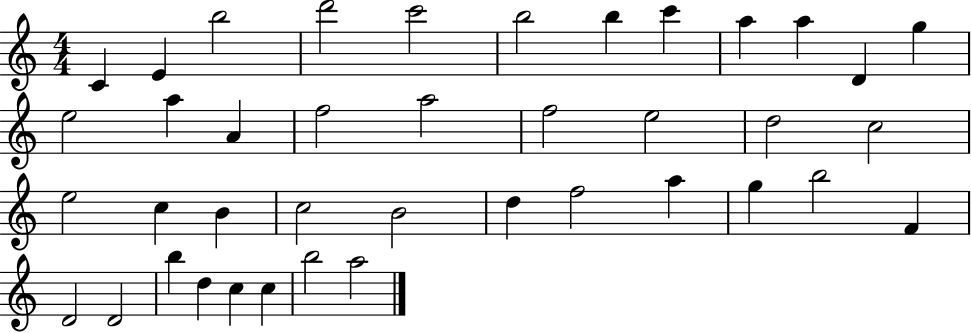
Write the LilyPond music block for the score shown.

{
  \clef treble
  \numericTimeSignature
  \time 4/4
  \key c \major
  c'4 e'4 b''2 | d'''2 c'''2 | b''2 b''4 c'''4 | a''4 a''4 d'4 g''4 | \break e''2 a''4 a'4 | f''2 a''2 | f''2 e''2 | d''2 c''2 | \break e''2 c''4 b'4 | c''2 b'2 | d''4 f''2 a''4 | g''4 b''2 f'4 | \break d'2 d'2 | b''4 d''4 c''4 c''4 | b''2 a''2 | \bar "|."
}